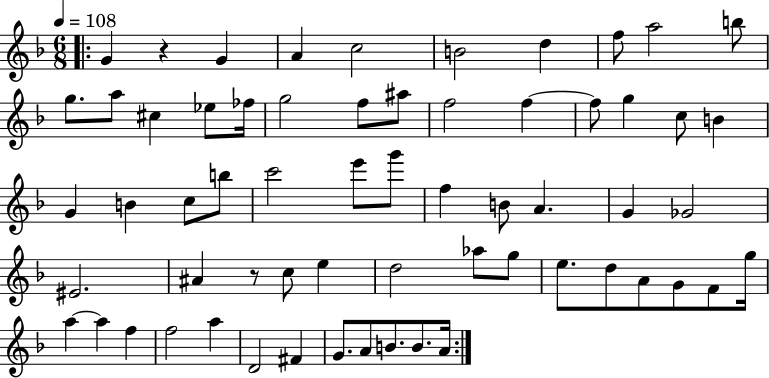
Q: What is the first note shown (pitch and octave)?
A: G4